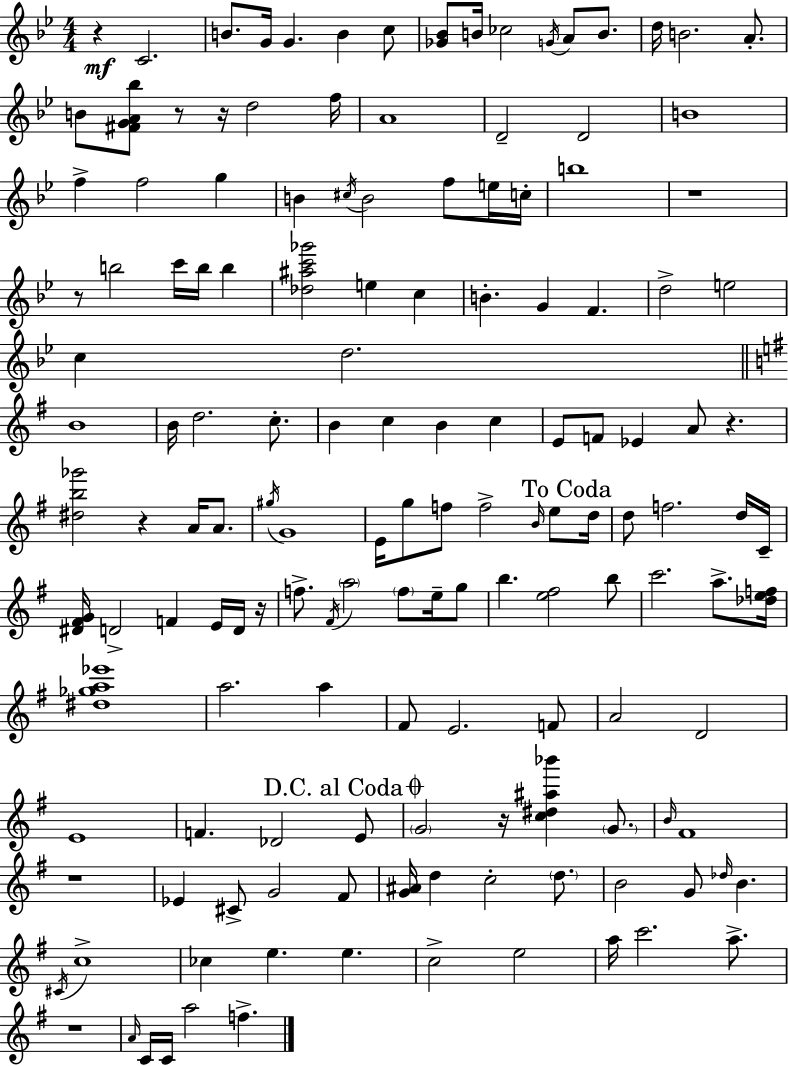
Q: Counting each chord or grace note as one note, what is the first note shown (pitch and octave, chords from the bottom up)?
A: C4